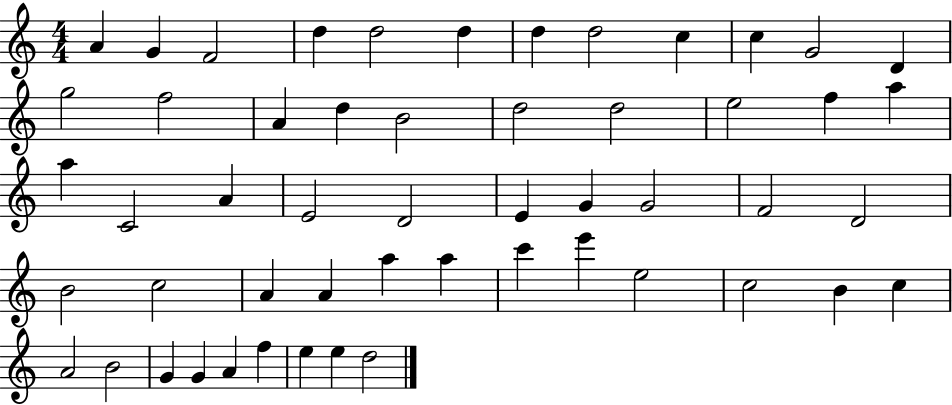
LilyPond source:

{
  \clef treble
  \numericTimeSignature
  \time 4/4
  \key c \major
  a'4 g'4 f'2 | d''4 d''2 d''4 | d''4 d''2 c''4 | c''4 g'2 d'4 | \break g''2 f''2 | a'4 d''4 b'2 | d''2 d''2 | e''2 f''4 a''4 | \break a''4 c'2 a'4 | e'2 d'2 | e'4 g'4 g'2 | f'2 d'2 | \break b'2 c''2 | a'4 a'4 a''4 a''4 | c'''4 e'''4 e''2 | c''2 b'4 c''4 | \break a'2 b'2 | g'4 g'4 a'4 f''4 | e''4 e''4 d''2 | \bar "|."
}